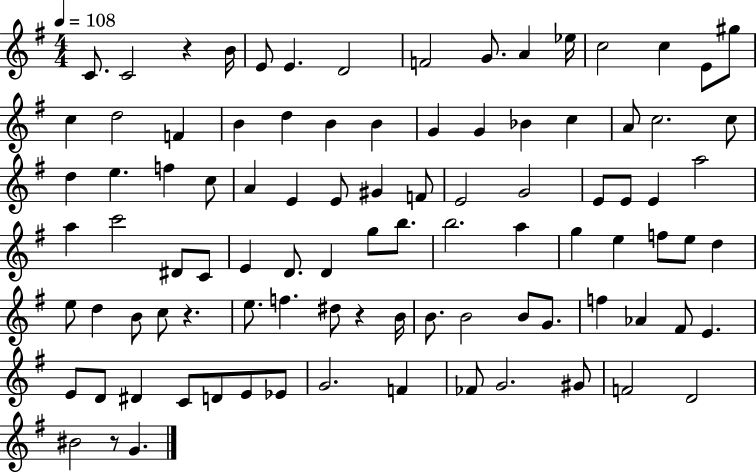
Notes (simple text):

C4/e. C4/h R/q B4/s E4/e E4/q. D4/h F4/h G4/e. A4/q Eb5/s C5/h C5/q E4/e G#5/e C5/q D5/h F4/q B4/q D5/q B4/q B4/q G4/q G4/q Bb4/q C5/q A4/e C5/h. C5/e D5/q E5/q. F5/q C5/e A4/q E4/q E4/e G#4/q F4/e E4/h G4/h E4/e E4/e E4/q A5/h A5/q C6/h D#4/e C4/e E4/q D4/e. D4/q G5/e B5/e. B5/h. A5/q G5/q E5/q F5/e E5/e D5/q E5/e D5/q B4/e C5/e R/q. E5/e. F5/q. D#5/e R/q B4/s B4/e. B4/h B4/e G4/e. F5/q Ab4/q F#4/e E4/q. E4/e D4/e D#4/q C4/e D4/e E4/e Eb4/e G4/h. F4/q Fb4/e G4/h. G#4/e F4/h D4/h B#4/h R/e G4/q.